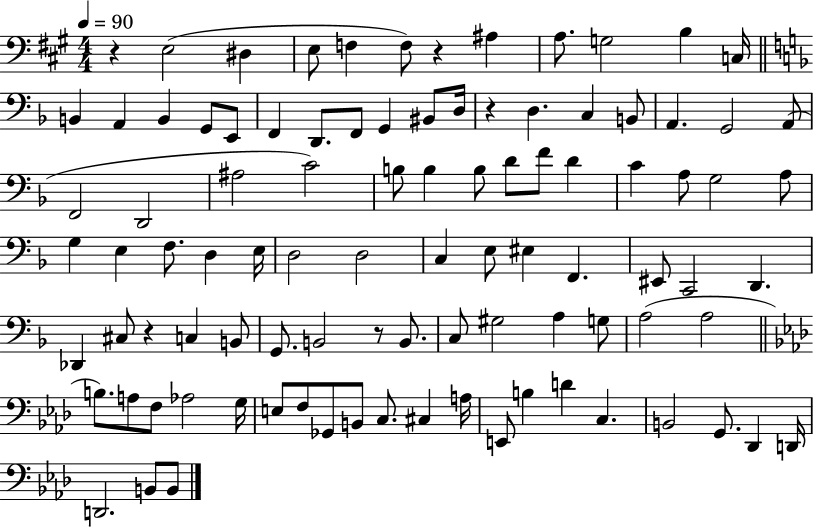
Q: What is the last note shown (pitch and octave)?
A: B2